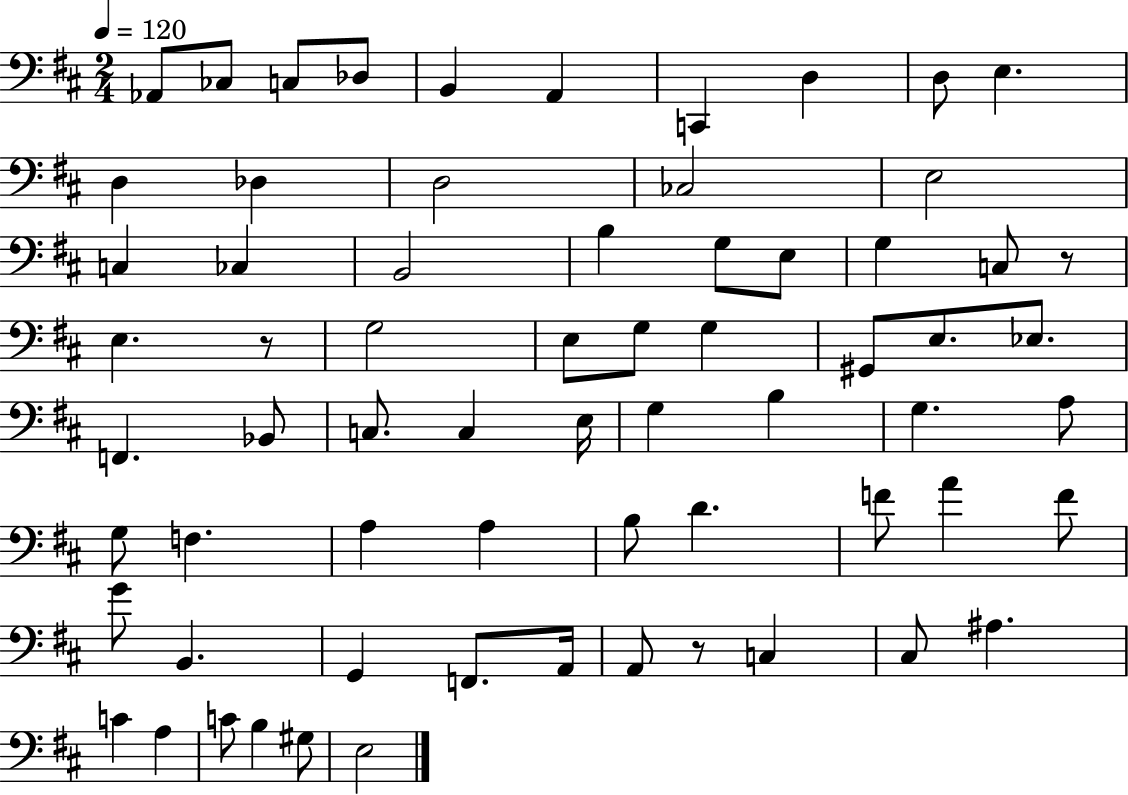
{
  \clef bass
  \numericTimeSignature
  \time 2/4
  \key d \major
  \tempo 4 = 120
  aes,8 ces8 c8 des8 | b,4 a,4 | c,4 d4 | d8 e4. | \break d4 des4 | d2 | ces2 | e2 | \break c4 ces4 | b,2 | b4 g8 e8 | g4 c8 r8 | \break e4. r8 | g2 | e8 g8 g4 | gis,8 e8. ees8. | \break f,4. bes,8 | c8. c4 e16 | g4 b4 | g4. a8 | \break g8 f4. | a4 a4 | b8 d'4. | f'8 a'4 f'8 | \break g'8 b,4. | g,4 f,8. a,16 | a,8 r8 c4 | cis8 ais4. | \break c'4 a4 | c'8 b4 gis8 | e2 | \bar "|."
}